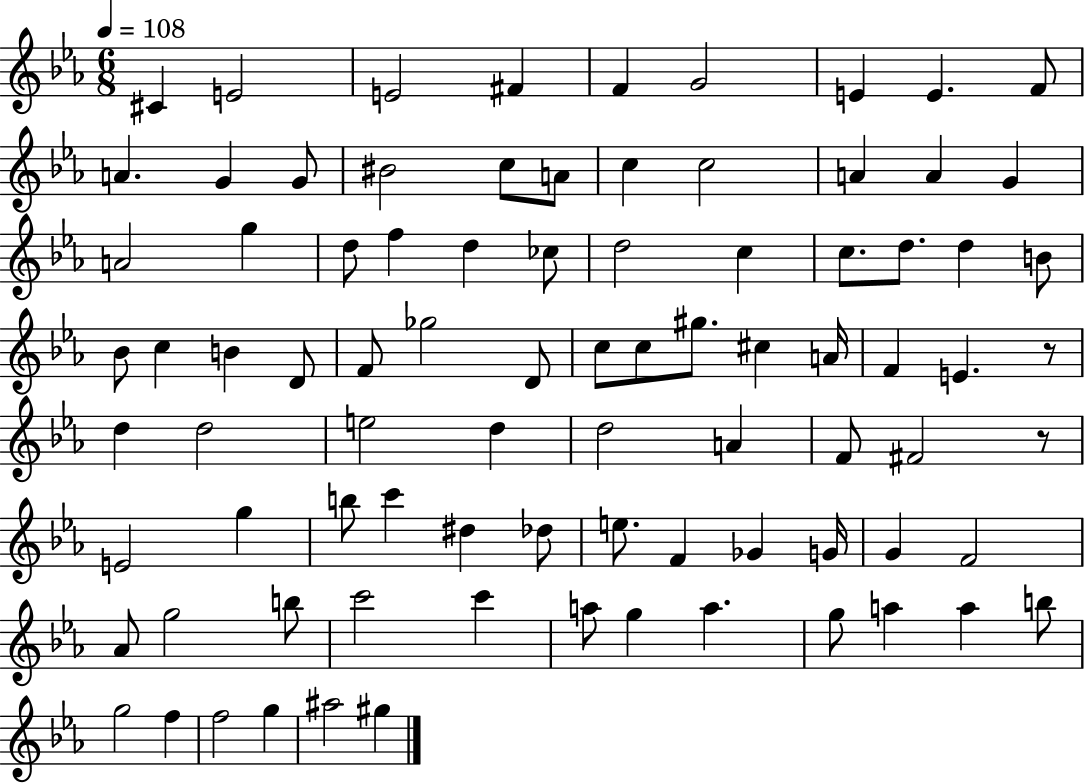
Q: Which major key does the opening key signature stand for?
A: Eb major